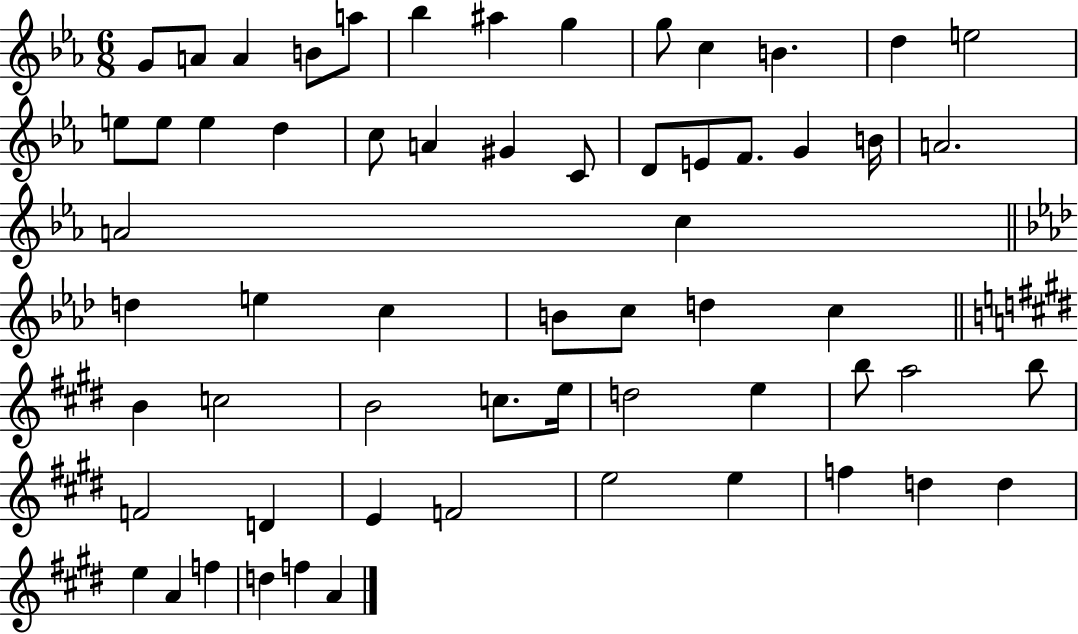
{
  \clef treble
  \numericTimeSignature
  \time 6/8
  \key ees \major
  g'8 a'8 a'4 b'8 a''8 | bes''4 ais''4 g''4 | g''8 c''4 b'4. | d''4 e''2 | \break e''8 e''8 e''4 d''4 | c''8 a'4 gis'4 c'8 | d'8 e'8 f'8. g'4 b'16 | a'2. | \break a'2 c''4 | \bar "||" \break \key aes \major d''4 e''4 c''4 | b'8 c''8 d''4 c''4 | \bar "||" \break \key e \major b'4 c''2 | b'2 c''8. e''16 | d''2 e''4 | b''8 a''2 b''8 | \break f'2 d'4 | e'4 f'2 | e''2 e''4 | f''4 d''4 d''4 | \break e''4 a'4 f''4 | d''4 f''4 a'4 | \bar "|."
}